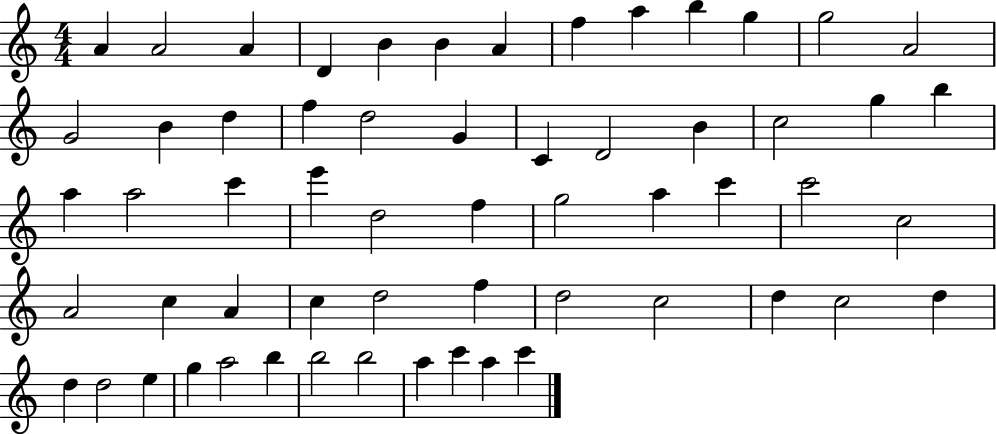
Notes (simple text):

A4/q A4/h A4/q D4/q B4/q B4/q A4/q F5/q A5/q B5/q G5/q G5/h A4/h G4/h B4/q D5/q F5/q D5/h G4/q C4/q D4/h B4/q C5/h G5/q B5/q A5/q A5/h C6/q E6/q D5/h F5/q G5/h A5/q C6/q C6/h C5/h A4/h C5/q A4/q C5/q D5/h F5/q D5/h C5/h D5/q C5/h D5/q D5/q D5/h E5/q G5/q A5/h B5/q B5/h B5/h A5/q C6/q A5/q C6/q